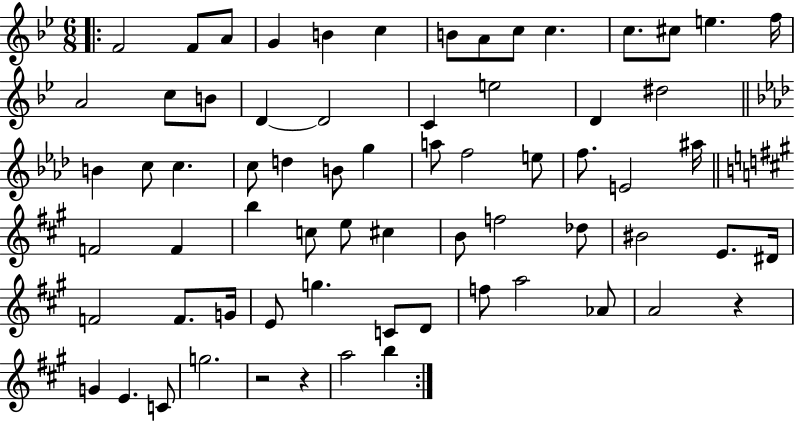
{
  \clef treble
  \numericTimeSignature
  \time 6/8
  \key bes \major
  \repeat volta 2 { \bar ".|:" f'2 f'8 a'8 | g'4 b'4 c''4 | b'8 a'8 c''8 c''4. | c''8. cis''8 e''4. f''16 | \break a'2 c''8 b'8 | d'4~ d'2 | c'4 e''2 | d'4 dis''2 | \break \bar "||" \break \key aes \major b'4 c''8 c''4. | c''8 d''4 b'8 g''4 | a''8 f''2 e''8 | f''8. e'2 ais''16 | \break \bar "||" \break \key a \major f'2 f'4 | b''4 c''8 e''8 cis''4 | b'8 f''2 des''8 | bis'2 e'8. dis'16 | \break f'2 f'8. g'16 | e'8 g''4. c'8 d'8 | f''8 a''2 aes'8 | a'2 r4 | \break g'4 e'4. c'8 | g''2. | r2 r4 | a''2 b''4 | \break }
}